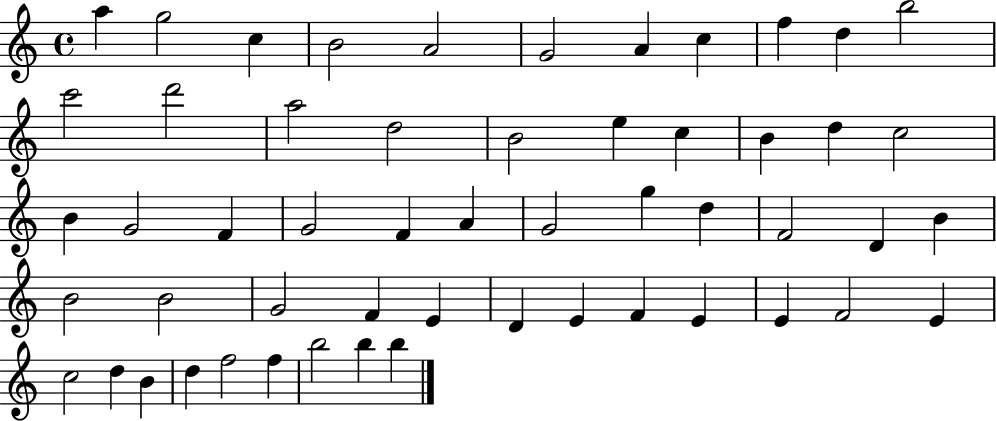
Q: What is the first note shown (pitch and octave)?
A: A5